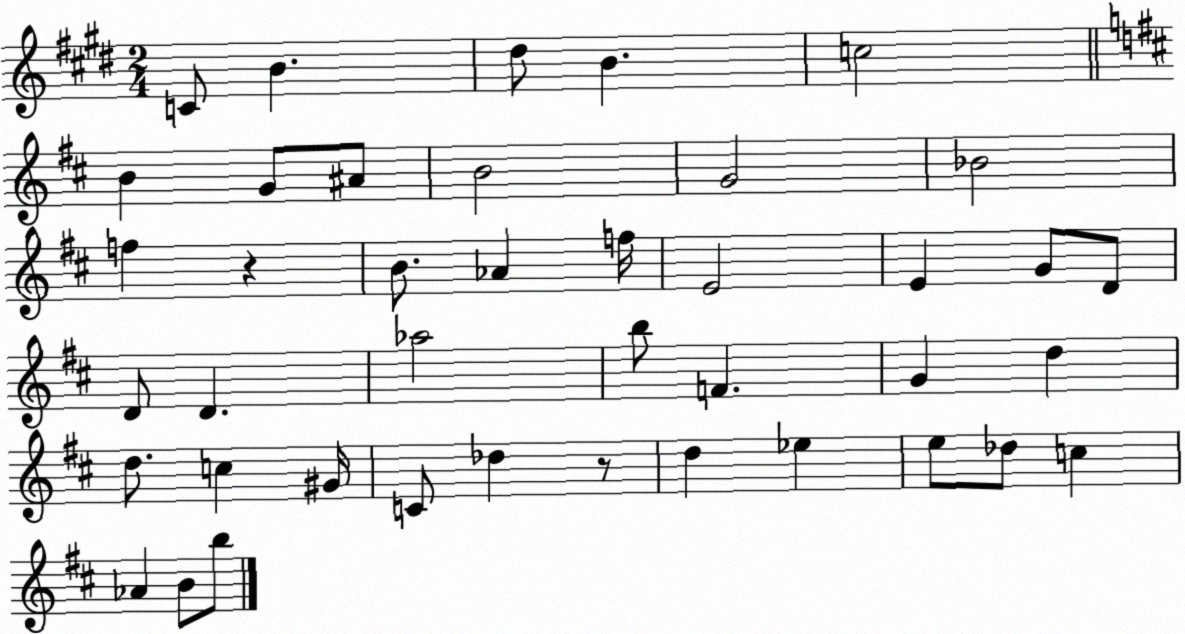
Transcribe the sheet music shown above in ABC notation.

X:1
T:
M:2/4
L:1/8
K:E
=C B3 | d B3 | =c4 ||
K:Bm
B2 G ^A | B4 | G4 | _B4 |
=f2 z2 | B3/2 _A2 =f/2 | E4 | E2 G D |
D D3 | _a4 | b =F3 | G2 d2 |
d3/2 =c2 ^G/2 | =C _d2 z | d2 _e2 | e _d =c2 |
_A2 B b |]